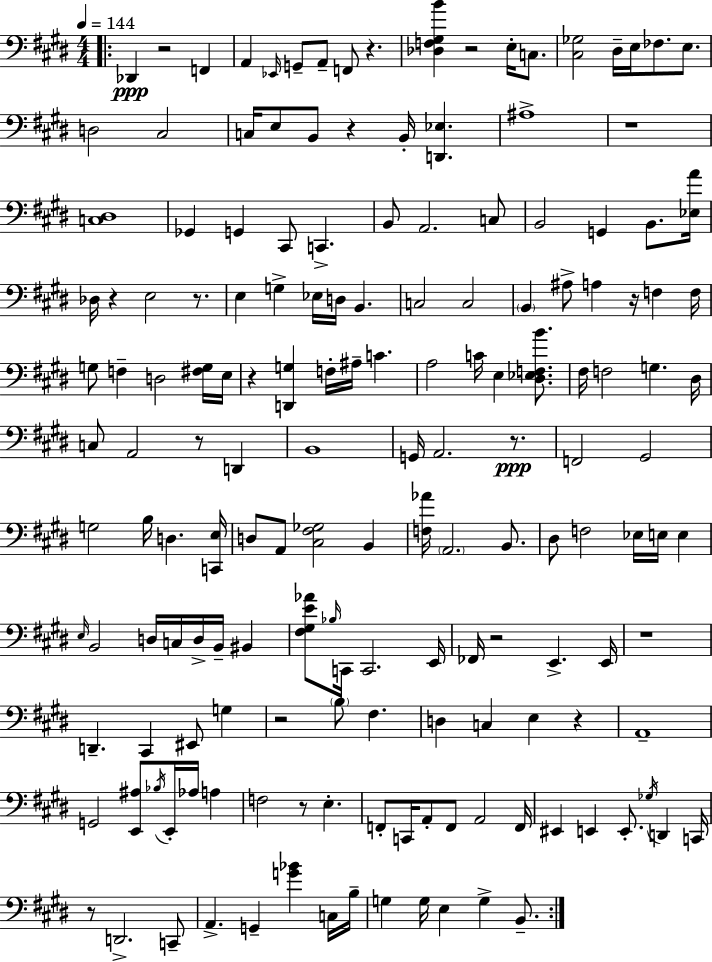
Db2/q R/h F2/q A2/q {Eb2/s} G2/e A2/e F2/e R/q. [Db3,F3,G#3,B4]/q R/h E3/s C3/e. [C#3,Gb3]/h D#3/s E3/s Fb3/e. E3/e. D3/h C#3/h C3/s E3/e B2/e R/q B2/s [D2,Eb3]/q. A#3/w R/w [C3,D#3]/w Gb2/q G2/q C#2/e C2/q. B2/e A2/h. C3/e B2/h G2/q B2/e. [Eb3,A4]/s Db3/s R/q E3/h R/e. E3/q G3/q Eb3/s D3/s B2/q. C3/h C3/h B2/q A#3/e A3/q R/s F3/q F3/s G3/e F3/q D3/h [F#3,G3]/s E3/s R/q [D2,G3]/q F3/s A#3/s C4/q. A3/h C4/s E3/q [D#3,Eb3,F3,B4]/e. F#3/s F3/h G3/q. D#3/s C3/e A2/h R/e D2/q B2/w G2/s A2/h. R/e. F2/h G#2/h G3/h B3/s D3/q. [C2,E3]/s D3/e A2/e [C#3,F#3,Gb3]/h B2/q [F3,Ab4]/s A2/h. B2/e. D#3/e F3/h Eb3/s E3/s E3/q {E3/s} B2/h D3/s C3/s D3/s B2/s B#2/q [F#3,G#3,E4,Ab4]/e {Bb3/s} C2/s C2/h. E2/s Fb2/s R/h E2/q. E2/s R/w D2/q. C#2/q E#2/e G3/q R/h B3/e F#3/q. D3/q C3/q E3/q R/q A2/w G2/h [E2,A#3]/e {Bb3/s} E2/s Ab3/s A3/q F3/h R/e E3/q. F2/e C2/s A2/e F2/e A2/h F2/s E#2/q E2/q E2/e. {Gb3/s} D2/q C2/s R/e D2/h. C2/e A2/q. G2/q [G4,Bb4]/q C3/s B3/s G3/q G3/s E3/q G3/q B2/e.